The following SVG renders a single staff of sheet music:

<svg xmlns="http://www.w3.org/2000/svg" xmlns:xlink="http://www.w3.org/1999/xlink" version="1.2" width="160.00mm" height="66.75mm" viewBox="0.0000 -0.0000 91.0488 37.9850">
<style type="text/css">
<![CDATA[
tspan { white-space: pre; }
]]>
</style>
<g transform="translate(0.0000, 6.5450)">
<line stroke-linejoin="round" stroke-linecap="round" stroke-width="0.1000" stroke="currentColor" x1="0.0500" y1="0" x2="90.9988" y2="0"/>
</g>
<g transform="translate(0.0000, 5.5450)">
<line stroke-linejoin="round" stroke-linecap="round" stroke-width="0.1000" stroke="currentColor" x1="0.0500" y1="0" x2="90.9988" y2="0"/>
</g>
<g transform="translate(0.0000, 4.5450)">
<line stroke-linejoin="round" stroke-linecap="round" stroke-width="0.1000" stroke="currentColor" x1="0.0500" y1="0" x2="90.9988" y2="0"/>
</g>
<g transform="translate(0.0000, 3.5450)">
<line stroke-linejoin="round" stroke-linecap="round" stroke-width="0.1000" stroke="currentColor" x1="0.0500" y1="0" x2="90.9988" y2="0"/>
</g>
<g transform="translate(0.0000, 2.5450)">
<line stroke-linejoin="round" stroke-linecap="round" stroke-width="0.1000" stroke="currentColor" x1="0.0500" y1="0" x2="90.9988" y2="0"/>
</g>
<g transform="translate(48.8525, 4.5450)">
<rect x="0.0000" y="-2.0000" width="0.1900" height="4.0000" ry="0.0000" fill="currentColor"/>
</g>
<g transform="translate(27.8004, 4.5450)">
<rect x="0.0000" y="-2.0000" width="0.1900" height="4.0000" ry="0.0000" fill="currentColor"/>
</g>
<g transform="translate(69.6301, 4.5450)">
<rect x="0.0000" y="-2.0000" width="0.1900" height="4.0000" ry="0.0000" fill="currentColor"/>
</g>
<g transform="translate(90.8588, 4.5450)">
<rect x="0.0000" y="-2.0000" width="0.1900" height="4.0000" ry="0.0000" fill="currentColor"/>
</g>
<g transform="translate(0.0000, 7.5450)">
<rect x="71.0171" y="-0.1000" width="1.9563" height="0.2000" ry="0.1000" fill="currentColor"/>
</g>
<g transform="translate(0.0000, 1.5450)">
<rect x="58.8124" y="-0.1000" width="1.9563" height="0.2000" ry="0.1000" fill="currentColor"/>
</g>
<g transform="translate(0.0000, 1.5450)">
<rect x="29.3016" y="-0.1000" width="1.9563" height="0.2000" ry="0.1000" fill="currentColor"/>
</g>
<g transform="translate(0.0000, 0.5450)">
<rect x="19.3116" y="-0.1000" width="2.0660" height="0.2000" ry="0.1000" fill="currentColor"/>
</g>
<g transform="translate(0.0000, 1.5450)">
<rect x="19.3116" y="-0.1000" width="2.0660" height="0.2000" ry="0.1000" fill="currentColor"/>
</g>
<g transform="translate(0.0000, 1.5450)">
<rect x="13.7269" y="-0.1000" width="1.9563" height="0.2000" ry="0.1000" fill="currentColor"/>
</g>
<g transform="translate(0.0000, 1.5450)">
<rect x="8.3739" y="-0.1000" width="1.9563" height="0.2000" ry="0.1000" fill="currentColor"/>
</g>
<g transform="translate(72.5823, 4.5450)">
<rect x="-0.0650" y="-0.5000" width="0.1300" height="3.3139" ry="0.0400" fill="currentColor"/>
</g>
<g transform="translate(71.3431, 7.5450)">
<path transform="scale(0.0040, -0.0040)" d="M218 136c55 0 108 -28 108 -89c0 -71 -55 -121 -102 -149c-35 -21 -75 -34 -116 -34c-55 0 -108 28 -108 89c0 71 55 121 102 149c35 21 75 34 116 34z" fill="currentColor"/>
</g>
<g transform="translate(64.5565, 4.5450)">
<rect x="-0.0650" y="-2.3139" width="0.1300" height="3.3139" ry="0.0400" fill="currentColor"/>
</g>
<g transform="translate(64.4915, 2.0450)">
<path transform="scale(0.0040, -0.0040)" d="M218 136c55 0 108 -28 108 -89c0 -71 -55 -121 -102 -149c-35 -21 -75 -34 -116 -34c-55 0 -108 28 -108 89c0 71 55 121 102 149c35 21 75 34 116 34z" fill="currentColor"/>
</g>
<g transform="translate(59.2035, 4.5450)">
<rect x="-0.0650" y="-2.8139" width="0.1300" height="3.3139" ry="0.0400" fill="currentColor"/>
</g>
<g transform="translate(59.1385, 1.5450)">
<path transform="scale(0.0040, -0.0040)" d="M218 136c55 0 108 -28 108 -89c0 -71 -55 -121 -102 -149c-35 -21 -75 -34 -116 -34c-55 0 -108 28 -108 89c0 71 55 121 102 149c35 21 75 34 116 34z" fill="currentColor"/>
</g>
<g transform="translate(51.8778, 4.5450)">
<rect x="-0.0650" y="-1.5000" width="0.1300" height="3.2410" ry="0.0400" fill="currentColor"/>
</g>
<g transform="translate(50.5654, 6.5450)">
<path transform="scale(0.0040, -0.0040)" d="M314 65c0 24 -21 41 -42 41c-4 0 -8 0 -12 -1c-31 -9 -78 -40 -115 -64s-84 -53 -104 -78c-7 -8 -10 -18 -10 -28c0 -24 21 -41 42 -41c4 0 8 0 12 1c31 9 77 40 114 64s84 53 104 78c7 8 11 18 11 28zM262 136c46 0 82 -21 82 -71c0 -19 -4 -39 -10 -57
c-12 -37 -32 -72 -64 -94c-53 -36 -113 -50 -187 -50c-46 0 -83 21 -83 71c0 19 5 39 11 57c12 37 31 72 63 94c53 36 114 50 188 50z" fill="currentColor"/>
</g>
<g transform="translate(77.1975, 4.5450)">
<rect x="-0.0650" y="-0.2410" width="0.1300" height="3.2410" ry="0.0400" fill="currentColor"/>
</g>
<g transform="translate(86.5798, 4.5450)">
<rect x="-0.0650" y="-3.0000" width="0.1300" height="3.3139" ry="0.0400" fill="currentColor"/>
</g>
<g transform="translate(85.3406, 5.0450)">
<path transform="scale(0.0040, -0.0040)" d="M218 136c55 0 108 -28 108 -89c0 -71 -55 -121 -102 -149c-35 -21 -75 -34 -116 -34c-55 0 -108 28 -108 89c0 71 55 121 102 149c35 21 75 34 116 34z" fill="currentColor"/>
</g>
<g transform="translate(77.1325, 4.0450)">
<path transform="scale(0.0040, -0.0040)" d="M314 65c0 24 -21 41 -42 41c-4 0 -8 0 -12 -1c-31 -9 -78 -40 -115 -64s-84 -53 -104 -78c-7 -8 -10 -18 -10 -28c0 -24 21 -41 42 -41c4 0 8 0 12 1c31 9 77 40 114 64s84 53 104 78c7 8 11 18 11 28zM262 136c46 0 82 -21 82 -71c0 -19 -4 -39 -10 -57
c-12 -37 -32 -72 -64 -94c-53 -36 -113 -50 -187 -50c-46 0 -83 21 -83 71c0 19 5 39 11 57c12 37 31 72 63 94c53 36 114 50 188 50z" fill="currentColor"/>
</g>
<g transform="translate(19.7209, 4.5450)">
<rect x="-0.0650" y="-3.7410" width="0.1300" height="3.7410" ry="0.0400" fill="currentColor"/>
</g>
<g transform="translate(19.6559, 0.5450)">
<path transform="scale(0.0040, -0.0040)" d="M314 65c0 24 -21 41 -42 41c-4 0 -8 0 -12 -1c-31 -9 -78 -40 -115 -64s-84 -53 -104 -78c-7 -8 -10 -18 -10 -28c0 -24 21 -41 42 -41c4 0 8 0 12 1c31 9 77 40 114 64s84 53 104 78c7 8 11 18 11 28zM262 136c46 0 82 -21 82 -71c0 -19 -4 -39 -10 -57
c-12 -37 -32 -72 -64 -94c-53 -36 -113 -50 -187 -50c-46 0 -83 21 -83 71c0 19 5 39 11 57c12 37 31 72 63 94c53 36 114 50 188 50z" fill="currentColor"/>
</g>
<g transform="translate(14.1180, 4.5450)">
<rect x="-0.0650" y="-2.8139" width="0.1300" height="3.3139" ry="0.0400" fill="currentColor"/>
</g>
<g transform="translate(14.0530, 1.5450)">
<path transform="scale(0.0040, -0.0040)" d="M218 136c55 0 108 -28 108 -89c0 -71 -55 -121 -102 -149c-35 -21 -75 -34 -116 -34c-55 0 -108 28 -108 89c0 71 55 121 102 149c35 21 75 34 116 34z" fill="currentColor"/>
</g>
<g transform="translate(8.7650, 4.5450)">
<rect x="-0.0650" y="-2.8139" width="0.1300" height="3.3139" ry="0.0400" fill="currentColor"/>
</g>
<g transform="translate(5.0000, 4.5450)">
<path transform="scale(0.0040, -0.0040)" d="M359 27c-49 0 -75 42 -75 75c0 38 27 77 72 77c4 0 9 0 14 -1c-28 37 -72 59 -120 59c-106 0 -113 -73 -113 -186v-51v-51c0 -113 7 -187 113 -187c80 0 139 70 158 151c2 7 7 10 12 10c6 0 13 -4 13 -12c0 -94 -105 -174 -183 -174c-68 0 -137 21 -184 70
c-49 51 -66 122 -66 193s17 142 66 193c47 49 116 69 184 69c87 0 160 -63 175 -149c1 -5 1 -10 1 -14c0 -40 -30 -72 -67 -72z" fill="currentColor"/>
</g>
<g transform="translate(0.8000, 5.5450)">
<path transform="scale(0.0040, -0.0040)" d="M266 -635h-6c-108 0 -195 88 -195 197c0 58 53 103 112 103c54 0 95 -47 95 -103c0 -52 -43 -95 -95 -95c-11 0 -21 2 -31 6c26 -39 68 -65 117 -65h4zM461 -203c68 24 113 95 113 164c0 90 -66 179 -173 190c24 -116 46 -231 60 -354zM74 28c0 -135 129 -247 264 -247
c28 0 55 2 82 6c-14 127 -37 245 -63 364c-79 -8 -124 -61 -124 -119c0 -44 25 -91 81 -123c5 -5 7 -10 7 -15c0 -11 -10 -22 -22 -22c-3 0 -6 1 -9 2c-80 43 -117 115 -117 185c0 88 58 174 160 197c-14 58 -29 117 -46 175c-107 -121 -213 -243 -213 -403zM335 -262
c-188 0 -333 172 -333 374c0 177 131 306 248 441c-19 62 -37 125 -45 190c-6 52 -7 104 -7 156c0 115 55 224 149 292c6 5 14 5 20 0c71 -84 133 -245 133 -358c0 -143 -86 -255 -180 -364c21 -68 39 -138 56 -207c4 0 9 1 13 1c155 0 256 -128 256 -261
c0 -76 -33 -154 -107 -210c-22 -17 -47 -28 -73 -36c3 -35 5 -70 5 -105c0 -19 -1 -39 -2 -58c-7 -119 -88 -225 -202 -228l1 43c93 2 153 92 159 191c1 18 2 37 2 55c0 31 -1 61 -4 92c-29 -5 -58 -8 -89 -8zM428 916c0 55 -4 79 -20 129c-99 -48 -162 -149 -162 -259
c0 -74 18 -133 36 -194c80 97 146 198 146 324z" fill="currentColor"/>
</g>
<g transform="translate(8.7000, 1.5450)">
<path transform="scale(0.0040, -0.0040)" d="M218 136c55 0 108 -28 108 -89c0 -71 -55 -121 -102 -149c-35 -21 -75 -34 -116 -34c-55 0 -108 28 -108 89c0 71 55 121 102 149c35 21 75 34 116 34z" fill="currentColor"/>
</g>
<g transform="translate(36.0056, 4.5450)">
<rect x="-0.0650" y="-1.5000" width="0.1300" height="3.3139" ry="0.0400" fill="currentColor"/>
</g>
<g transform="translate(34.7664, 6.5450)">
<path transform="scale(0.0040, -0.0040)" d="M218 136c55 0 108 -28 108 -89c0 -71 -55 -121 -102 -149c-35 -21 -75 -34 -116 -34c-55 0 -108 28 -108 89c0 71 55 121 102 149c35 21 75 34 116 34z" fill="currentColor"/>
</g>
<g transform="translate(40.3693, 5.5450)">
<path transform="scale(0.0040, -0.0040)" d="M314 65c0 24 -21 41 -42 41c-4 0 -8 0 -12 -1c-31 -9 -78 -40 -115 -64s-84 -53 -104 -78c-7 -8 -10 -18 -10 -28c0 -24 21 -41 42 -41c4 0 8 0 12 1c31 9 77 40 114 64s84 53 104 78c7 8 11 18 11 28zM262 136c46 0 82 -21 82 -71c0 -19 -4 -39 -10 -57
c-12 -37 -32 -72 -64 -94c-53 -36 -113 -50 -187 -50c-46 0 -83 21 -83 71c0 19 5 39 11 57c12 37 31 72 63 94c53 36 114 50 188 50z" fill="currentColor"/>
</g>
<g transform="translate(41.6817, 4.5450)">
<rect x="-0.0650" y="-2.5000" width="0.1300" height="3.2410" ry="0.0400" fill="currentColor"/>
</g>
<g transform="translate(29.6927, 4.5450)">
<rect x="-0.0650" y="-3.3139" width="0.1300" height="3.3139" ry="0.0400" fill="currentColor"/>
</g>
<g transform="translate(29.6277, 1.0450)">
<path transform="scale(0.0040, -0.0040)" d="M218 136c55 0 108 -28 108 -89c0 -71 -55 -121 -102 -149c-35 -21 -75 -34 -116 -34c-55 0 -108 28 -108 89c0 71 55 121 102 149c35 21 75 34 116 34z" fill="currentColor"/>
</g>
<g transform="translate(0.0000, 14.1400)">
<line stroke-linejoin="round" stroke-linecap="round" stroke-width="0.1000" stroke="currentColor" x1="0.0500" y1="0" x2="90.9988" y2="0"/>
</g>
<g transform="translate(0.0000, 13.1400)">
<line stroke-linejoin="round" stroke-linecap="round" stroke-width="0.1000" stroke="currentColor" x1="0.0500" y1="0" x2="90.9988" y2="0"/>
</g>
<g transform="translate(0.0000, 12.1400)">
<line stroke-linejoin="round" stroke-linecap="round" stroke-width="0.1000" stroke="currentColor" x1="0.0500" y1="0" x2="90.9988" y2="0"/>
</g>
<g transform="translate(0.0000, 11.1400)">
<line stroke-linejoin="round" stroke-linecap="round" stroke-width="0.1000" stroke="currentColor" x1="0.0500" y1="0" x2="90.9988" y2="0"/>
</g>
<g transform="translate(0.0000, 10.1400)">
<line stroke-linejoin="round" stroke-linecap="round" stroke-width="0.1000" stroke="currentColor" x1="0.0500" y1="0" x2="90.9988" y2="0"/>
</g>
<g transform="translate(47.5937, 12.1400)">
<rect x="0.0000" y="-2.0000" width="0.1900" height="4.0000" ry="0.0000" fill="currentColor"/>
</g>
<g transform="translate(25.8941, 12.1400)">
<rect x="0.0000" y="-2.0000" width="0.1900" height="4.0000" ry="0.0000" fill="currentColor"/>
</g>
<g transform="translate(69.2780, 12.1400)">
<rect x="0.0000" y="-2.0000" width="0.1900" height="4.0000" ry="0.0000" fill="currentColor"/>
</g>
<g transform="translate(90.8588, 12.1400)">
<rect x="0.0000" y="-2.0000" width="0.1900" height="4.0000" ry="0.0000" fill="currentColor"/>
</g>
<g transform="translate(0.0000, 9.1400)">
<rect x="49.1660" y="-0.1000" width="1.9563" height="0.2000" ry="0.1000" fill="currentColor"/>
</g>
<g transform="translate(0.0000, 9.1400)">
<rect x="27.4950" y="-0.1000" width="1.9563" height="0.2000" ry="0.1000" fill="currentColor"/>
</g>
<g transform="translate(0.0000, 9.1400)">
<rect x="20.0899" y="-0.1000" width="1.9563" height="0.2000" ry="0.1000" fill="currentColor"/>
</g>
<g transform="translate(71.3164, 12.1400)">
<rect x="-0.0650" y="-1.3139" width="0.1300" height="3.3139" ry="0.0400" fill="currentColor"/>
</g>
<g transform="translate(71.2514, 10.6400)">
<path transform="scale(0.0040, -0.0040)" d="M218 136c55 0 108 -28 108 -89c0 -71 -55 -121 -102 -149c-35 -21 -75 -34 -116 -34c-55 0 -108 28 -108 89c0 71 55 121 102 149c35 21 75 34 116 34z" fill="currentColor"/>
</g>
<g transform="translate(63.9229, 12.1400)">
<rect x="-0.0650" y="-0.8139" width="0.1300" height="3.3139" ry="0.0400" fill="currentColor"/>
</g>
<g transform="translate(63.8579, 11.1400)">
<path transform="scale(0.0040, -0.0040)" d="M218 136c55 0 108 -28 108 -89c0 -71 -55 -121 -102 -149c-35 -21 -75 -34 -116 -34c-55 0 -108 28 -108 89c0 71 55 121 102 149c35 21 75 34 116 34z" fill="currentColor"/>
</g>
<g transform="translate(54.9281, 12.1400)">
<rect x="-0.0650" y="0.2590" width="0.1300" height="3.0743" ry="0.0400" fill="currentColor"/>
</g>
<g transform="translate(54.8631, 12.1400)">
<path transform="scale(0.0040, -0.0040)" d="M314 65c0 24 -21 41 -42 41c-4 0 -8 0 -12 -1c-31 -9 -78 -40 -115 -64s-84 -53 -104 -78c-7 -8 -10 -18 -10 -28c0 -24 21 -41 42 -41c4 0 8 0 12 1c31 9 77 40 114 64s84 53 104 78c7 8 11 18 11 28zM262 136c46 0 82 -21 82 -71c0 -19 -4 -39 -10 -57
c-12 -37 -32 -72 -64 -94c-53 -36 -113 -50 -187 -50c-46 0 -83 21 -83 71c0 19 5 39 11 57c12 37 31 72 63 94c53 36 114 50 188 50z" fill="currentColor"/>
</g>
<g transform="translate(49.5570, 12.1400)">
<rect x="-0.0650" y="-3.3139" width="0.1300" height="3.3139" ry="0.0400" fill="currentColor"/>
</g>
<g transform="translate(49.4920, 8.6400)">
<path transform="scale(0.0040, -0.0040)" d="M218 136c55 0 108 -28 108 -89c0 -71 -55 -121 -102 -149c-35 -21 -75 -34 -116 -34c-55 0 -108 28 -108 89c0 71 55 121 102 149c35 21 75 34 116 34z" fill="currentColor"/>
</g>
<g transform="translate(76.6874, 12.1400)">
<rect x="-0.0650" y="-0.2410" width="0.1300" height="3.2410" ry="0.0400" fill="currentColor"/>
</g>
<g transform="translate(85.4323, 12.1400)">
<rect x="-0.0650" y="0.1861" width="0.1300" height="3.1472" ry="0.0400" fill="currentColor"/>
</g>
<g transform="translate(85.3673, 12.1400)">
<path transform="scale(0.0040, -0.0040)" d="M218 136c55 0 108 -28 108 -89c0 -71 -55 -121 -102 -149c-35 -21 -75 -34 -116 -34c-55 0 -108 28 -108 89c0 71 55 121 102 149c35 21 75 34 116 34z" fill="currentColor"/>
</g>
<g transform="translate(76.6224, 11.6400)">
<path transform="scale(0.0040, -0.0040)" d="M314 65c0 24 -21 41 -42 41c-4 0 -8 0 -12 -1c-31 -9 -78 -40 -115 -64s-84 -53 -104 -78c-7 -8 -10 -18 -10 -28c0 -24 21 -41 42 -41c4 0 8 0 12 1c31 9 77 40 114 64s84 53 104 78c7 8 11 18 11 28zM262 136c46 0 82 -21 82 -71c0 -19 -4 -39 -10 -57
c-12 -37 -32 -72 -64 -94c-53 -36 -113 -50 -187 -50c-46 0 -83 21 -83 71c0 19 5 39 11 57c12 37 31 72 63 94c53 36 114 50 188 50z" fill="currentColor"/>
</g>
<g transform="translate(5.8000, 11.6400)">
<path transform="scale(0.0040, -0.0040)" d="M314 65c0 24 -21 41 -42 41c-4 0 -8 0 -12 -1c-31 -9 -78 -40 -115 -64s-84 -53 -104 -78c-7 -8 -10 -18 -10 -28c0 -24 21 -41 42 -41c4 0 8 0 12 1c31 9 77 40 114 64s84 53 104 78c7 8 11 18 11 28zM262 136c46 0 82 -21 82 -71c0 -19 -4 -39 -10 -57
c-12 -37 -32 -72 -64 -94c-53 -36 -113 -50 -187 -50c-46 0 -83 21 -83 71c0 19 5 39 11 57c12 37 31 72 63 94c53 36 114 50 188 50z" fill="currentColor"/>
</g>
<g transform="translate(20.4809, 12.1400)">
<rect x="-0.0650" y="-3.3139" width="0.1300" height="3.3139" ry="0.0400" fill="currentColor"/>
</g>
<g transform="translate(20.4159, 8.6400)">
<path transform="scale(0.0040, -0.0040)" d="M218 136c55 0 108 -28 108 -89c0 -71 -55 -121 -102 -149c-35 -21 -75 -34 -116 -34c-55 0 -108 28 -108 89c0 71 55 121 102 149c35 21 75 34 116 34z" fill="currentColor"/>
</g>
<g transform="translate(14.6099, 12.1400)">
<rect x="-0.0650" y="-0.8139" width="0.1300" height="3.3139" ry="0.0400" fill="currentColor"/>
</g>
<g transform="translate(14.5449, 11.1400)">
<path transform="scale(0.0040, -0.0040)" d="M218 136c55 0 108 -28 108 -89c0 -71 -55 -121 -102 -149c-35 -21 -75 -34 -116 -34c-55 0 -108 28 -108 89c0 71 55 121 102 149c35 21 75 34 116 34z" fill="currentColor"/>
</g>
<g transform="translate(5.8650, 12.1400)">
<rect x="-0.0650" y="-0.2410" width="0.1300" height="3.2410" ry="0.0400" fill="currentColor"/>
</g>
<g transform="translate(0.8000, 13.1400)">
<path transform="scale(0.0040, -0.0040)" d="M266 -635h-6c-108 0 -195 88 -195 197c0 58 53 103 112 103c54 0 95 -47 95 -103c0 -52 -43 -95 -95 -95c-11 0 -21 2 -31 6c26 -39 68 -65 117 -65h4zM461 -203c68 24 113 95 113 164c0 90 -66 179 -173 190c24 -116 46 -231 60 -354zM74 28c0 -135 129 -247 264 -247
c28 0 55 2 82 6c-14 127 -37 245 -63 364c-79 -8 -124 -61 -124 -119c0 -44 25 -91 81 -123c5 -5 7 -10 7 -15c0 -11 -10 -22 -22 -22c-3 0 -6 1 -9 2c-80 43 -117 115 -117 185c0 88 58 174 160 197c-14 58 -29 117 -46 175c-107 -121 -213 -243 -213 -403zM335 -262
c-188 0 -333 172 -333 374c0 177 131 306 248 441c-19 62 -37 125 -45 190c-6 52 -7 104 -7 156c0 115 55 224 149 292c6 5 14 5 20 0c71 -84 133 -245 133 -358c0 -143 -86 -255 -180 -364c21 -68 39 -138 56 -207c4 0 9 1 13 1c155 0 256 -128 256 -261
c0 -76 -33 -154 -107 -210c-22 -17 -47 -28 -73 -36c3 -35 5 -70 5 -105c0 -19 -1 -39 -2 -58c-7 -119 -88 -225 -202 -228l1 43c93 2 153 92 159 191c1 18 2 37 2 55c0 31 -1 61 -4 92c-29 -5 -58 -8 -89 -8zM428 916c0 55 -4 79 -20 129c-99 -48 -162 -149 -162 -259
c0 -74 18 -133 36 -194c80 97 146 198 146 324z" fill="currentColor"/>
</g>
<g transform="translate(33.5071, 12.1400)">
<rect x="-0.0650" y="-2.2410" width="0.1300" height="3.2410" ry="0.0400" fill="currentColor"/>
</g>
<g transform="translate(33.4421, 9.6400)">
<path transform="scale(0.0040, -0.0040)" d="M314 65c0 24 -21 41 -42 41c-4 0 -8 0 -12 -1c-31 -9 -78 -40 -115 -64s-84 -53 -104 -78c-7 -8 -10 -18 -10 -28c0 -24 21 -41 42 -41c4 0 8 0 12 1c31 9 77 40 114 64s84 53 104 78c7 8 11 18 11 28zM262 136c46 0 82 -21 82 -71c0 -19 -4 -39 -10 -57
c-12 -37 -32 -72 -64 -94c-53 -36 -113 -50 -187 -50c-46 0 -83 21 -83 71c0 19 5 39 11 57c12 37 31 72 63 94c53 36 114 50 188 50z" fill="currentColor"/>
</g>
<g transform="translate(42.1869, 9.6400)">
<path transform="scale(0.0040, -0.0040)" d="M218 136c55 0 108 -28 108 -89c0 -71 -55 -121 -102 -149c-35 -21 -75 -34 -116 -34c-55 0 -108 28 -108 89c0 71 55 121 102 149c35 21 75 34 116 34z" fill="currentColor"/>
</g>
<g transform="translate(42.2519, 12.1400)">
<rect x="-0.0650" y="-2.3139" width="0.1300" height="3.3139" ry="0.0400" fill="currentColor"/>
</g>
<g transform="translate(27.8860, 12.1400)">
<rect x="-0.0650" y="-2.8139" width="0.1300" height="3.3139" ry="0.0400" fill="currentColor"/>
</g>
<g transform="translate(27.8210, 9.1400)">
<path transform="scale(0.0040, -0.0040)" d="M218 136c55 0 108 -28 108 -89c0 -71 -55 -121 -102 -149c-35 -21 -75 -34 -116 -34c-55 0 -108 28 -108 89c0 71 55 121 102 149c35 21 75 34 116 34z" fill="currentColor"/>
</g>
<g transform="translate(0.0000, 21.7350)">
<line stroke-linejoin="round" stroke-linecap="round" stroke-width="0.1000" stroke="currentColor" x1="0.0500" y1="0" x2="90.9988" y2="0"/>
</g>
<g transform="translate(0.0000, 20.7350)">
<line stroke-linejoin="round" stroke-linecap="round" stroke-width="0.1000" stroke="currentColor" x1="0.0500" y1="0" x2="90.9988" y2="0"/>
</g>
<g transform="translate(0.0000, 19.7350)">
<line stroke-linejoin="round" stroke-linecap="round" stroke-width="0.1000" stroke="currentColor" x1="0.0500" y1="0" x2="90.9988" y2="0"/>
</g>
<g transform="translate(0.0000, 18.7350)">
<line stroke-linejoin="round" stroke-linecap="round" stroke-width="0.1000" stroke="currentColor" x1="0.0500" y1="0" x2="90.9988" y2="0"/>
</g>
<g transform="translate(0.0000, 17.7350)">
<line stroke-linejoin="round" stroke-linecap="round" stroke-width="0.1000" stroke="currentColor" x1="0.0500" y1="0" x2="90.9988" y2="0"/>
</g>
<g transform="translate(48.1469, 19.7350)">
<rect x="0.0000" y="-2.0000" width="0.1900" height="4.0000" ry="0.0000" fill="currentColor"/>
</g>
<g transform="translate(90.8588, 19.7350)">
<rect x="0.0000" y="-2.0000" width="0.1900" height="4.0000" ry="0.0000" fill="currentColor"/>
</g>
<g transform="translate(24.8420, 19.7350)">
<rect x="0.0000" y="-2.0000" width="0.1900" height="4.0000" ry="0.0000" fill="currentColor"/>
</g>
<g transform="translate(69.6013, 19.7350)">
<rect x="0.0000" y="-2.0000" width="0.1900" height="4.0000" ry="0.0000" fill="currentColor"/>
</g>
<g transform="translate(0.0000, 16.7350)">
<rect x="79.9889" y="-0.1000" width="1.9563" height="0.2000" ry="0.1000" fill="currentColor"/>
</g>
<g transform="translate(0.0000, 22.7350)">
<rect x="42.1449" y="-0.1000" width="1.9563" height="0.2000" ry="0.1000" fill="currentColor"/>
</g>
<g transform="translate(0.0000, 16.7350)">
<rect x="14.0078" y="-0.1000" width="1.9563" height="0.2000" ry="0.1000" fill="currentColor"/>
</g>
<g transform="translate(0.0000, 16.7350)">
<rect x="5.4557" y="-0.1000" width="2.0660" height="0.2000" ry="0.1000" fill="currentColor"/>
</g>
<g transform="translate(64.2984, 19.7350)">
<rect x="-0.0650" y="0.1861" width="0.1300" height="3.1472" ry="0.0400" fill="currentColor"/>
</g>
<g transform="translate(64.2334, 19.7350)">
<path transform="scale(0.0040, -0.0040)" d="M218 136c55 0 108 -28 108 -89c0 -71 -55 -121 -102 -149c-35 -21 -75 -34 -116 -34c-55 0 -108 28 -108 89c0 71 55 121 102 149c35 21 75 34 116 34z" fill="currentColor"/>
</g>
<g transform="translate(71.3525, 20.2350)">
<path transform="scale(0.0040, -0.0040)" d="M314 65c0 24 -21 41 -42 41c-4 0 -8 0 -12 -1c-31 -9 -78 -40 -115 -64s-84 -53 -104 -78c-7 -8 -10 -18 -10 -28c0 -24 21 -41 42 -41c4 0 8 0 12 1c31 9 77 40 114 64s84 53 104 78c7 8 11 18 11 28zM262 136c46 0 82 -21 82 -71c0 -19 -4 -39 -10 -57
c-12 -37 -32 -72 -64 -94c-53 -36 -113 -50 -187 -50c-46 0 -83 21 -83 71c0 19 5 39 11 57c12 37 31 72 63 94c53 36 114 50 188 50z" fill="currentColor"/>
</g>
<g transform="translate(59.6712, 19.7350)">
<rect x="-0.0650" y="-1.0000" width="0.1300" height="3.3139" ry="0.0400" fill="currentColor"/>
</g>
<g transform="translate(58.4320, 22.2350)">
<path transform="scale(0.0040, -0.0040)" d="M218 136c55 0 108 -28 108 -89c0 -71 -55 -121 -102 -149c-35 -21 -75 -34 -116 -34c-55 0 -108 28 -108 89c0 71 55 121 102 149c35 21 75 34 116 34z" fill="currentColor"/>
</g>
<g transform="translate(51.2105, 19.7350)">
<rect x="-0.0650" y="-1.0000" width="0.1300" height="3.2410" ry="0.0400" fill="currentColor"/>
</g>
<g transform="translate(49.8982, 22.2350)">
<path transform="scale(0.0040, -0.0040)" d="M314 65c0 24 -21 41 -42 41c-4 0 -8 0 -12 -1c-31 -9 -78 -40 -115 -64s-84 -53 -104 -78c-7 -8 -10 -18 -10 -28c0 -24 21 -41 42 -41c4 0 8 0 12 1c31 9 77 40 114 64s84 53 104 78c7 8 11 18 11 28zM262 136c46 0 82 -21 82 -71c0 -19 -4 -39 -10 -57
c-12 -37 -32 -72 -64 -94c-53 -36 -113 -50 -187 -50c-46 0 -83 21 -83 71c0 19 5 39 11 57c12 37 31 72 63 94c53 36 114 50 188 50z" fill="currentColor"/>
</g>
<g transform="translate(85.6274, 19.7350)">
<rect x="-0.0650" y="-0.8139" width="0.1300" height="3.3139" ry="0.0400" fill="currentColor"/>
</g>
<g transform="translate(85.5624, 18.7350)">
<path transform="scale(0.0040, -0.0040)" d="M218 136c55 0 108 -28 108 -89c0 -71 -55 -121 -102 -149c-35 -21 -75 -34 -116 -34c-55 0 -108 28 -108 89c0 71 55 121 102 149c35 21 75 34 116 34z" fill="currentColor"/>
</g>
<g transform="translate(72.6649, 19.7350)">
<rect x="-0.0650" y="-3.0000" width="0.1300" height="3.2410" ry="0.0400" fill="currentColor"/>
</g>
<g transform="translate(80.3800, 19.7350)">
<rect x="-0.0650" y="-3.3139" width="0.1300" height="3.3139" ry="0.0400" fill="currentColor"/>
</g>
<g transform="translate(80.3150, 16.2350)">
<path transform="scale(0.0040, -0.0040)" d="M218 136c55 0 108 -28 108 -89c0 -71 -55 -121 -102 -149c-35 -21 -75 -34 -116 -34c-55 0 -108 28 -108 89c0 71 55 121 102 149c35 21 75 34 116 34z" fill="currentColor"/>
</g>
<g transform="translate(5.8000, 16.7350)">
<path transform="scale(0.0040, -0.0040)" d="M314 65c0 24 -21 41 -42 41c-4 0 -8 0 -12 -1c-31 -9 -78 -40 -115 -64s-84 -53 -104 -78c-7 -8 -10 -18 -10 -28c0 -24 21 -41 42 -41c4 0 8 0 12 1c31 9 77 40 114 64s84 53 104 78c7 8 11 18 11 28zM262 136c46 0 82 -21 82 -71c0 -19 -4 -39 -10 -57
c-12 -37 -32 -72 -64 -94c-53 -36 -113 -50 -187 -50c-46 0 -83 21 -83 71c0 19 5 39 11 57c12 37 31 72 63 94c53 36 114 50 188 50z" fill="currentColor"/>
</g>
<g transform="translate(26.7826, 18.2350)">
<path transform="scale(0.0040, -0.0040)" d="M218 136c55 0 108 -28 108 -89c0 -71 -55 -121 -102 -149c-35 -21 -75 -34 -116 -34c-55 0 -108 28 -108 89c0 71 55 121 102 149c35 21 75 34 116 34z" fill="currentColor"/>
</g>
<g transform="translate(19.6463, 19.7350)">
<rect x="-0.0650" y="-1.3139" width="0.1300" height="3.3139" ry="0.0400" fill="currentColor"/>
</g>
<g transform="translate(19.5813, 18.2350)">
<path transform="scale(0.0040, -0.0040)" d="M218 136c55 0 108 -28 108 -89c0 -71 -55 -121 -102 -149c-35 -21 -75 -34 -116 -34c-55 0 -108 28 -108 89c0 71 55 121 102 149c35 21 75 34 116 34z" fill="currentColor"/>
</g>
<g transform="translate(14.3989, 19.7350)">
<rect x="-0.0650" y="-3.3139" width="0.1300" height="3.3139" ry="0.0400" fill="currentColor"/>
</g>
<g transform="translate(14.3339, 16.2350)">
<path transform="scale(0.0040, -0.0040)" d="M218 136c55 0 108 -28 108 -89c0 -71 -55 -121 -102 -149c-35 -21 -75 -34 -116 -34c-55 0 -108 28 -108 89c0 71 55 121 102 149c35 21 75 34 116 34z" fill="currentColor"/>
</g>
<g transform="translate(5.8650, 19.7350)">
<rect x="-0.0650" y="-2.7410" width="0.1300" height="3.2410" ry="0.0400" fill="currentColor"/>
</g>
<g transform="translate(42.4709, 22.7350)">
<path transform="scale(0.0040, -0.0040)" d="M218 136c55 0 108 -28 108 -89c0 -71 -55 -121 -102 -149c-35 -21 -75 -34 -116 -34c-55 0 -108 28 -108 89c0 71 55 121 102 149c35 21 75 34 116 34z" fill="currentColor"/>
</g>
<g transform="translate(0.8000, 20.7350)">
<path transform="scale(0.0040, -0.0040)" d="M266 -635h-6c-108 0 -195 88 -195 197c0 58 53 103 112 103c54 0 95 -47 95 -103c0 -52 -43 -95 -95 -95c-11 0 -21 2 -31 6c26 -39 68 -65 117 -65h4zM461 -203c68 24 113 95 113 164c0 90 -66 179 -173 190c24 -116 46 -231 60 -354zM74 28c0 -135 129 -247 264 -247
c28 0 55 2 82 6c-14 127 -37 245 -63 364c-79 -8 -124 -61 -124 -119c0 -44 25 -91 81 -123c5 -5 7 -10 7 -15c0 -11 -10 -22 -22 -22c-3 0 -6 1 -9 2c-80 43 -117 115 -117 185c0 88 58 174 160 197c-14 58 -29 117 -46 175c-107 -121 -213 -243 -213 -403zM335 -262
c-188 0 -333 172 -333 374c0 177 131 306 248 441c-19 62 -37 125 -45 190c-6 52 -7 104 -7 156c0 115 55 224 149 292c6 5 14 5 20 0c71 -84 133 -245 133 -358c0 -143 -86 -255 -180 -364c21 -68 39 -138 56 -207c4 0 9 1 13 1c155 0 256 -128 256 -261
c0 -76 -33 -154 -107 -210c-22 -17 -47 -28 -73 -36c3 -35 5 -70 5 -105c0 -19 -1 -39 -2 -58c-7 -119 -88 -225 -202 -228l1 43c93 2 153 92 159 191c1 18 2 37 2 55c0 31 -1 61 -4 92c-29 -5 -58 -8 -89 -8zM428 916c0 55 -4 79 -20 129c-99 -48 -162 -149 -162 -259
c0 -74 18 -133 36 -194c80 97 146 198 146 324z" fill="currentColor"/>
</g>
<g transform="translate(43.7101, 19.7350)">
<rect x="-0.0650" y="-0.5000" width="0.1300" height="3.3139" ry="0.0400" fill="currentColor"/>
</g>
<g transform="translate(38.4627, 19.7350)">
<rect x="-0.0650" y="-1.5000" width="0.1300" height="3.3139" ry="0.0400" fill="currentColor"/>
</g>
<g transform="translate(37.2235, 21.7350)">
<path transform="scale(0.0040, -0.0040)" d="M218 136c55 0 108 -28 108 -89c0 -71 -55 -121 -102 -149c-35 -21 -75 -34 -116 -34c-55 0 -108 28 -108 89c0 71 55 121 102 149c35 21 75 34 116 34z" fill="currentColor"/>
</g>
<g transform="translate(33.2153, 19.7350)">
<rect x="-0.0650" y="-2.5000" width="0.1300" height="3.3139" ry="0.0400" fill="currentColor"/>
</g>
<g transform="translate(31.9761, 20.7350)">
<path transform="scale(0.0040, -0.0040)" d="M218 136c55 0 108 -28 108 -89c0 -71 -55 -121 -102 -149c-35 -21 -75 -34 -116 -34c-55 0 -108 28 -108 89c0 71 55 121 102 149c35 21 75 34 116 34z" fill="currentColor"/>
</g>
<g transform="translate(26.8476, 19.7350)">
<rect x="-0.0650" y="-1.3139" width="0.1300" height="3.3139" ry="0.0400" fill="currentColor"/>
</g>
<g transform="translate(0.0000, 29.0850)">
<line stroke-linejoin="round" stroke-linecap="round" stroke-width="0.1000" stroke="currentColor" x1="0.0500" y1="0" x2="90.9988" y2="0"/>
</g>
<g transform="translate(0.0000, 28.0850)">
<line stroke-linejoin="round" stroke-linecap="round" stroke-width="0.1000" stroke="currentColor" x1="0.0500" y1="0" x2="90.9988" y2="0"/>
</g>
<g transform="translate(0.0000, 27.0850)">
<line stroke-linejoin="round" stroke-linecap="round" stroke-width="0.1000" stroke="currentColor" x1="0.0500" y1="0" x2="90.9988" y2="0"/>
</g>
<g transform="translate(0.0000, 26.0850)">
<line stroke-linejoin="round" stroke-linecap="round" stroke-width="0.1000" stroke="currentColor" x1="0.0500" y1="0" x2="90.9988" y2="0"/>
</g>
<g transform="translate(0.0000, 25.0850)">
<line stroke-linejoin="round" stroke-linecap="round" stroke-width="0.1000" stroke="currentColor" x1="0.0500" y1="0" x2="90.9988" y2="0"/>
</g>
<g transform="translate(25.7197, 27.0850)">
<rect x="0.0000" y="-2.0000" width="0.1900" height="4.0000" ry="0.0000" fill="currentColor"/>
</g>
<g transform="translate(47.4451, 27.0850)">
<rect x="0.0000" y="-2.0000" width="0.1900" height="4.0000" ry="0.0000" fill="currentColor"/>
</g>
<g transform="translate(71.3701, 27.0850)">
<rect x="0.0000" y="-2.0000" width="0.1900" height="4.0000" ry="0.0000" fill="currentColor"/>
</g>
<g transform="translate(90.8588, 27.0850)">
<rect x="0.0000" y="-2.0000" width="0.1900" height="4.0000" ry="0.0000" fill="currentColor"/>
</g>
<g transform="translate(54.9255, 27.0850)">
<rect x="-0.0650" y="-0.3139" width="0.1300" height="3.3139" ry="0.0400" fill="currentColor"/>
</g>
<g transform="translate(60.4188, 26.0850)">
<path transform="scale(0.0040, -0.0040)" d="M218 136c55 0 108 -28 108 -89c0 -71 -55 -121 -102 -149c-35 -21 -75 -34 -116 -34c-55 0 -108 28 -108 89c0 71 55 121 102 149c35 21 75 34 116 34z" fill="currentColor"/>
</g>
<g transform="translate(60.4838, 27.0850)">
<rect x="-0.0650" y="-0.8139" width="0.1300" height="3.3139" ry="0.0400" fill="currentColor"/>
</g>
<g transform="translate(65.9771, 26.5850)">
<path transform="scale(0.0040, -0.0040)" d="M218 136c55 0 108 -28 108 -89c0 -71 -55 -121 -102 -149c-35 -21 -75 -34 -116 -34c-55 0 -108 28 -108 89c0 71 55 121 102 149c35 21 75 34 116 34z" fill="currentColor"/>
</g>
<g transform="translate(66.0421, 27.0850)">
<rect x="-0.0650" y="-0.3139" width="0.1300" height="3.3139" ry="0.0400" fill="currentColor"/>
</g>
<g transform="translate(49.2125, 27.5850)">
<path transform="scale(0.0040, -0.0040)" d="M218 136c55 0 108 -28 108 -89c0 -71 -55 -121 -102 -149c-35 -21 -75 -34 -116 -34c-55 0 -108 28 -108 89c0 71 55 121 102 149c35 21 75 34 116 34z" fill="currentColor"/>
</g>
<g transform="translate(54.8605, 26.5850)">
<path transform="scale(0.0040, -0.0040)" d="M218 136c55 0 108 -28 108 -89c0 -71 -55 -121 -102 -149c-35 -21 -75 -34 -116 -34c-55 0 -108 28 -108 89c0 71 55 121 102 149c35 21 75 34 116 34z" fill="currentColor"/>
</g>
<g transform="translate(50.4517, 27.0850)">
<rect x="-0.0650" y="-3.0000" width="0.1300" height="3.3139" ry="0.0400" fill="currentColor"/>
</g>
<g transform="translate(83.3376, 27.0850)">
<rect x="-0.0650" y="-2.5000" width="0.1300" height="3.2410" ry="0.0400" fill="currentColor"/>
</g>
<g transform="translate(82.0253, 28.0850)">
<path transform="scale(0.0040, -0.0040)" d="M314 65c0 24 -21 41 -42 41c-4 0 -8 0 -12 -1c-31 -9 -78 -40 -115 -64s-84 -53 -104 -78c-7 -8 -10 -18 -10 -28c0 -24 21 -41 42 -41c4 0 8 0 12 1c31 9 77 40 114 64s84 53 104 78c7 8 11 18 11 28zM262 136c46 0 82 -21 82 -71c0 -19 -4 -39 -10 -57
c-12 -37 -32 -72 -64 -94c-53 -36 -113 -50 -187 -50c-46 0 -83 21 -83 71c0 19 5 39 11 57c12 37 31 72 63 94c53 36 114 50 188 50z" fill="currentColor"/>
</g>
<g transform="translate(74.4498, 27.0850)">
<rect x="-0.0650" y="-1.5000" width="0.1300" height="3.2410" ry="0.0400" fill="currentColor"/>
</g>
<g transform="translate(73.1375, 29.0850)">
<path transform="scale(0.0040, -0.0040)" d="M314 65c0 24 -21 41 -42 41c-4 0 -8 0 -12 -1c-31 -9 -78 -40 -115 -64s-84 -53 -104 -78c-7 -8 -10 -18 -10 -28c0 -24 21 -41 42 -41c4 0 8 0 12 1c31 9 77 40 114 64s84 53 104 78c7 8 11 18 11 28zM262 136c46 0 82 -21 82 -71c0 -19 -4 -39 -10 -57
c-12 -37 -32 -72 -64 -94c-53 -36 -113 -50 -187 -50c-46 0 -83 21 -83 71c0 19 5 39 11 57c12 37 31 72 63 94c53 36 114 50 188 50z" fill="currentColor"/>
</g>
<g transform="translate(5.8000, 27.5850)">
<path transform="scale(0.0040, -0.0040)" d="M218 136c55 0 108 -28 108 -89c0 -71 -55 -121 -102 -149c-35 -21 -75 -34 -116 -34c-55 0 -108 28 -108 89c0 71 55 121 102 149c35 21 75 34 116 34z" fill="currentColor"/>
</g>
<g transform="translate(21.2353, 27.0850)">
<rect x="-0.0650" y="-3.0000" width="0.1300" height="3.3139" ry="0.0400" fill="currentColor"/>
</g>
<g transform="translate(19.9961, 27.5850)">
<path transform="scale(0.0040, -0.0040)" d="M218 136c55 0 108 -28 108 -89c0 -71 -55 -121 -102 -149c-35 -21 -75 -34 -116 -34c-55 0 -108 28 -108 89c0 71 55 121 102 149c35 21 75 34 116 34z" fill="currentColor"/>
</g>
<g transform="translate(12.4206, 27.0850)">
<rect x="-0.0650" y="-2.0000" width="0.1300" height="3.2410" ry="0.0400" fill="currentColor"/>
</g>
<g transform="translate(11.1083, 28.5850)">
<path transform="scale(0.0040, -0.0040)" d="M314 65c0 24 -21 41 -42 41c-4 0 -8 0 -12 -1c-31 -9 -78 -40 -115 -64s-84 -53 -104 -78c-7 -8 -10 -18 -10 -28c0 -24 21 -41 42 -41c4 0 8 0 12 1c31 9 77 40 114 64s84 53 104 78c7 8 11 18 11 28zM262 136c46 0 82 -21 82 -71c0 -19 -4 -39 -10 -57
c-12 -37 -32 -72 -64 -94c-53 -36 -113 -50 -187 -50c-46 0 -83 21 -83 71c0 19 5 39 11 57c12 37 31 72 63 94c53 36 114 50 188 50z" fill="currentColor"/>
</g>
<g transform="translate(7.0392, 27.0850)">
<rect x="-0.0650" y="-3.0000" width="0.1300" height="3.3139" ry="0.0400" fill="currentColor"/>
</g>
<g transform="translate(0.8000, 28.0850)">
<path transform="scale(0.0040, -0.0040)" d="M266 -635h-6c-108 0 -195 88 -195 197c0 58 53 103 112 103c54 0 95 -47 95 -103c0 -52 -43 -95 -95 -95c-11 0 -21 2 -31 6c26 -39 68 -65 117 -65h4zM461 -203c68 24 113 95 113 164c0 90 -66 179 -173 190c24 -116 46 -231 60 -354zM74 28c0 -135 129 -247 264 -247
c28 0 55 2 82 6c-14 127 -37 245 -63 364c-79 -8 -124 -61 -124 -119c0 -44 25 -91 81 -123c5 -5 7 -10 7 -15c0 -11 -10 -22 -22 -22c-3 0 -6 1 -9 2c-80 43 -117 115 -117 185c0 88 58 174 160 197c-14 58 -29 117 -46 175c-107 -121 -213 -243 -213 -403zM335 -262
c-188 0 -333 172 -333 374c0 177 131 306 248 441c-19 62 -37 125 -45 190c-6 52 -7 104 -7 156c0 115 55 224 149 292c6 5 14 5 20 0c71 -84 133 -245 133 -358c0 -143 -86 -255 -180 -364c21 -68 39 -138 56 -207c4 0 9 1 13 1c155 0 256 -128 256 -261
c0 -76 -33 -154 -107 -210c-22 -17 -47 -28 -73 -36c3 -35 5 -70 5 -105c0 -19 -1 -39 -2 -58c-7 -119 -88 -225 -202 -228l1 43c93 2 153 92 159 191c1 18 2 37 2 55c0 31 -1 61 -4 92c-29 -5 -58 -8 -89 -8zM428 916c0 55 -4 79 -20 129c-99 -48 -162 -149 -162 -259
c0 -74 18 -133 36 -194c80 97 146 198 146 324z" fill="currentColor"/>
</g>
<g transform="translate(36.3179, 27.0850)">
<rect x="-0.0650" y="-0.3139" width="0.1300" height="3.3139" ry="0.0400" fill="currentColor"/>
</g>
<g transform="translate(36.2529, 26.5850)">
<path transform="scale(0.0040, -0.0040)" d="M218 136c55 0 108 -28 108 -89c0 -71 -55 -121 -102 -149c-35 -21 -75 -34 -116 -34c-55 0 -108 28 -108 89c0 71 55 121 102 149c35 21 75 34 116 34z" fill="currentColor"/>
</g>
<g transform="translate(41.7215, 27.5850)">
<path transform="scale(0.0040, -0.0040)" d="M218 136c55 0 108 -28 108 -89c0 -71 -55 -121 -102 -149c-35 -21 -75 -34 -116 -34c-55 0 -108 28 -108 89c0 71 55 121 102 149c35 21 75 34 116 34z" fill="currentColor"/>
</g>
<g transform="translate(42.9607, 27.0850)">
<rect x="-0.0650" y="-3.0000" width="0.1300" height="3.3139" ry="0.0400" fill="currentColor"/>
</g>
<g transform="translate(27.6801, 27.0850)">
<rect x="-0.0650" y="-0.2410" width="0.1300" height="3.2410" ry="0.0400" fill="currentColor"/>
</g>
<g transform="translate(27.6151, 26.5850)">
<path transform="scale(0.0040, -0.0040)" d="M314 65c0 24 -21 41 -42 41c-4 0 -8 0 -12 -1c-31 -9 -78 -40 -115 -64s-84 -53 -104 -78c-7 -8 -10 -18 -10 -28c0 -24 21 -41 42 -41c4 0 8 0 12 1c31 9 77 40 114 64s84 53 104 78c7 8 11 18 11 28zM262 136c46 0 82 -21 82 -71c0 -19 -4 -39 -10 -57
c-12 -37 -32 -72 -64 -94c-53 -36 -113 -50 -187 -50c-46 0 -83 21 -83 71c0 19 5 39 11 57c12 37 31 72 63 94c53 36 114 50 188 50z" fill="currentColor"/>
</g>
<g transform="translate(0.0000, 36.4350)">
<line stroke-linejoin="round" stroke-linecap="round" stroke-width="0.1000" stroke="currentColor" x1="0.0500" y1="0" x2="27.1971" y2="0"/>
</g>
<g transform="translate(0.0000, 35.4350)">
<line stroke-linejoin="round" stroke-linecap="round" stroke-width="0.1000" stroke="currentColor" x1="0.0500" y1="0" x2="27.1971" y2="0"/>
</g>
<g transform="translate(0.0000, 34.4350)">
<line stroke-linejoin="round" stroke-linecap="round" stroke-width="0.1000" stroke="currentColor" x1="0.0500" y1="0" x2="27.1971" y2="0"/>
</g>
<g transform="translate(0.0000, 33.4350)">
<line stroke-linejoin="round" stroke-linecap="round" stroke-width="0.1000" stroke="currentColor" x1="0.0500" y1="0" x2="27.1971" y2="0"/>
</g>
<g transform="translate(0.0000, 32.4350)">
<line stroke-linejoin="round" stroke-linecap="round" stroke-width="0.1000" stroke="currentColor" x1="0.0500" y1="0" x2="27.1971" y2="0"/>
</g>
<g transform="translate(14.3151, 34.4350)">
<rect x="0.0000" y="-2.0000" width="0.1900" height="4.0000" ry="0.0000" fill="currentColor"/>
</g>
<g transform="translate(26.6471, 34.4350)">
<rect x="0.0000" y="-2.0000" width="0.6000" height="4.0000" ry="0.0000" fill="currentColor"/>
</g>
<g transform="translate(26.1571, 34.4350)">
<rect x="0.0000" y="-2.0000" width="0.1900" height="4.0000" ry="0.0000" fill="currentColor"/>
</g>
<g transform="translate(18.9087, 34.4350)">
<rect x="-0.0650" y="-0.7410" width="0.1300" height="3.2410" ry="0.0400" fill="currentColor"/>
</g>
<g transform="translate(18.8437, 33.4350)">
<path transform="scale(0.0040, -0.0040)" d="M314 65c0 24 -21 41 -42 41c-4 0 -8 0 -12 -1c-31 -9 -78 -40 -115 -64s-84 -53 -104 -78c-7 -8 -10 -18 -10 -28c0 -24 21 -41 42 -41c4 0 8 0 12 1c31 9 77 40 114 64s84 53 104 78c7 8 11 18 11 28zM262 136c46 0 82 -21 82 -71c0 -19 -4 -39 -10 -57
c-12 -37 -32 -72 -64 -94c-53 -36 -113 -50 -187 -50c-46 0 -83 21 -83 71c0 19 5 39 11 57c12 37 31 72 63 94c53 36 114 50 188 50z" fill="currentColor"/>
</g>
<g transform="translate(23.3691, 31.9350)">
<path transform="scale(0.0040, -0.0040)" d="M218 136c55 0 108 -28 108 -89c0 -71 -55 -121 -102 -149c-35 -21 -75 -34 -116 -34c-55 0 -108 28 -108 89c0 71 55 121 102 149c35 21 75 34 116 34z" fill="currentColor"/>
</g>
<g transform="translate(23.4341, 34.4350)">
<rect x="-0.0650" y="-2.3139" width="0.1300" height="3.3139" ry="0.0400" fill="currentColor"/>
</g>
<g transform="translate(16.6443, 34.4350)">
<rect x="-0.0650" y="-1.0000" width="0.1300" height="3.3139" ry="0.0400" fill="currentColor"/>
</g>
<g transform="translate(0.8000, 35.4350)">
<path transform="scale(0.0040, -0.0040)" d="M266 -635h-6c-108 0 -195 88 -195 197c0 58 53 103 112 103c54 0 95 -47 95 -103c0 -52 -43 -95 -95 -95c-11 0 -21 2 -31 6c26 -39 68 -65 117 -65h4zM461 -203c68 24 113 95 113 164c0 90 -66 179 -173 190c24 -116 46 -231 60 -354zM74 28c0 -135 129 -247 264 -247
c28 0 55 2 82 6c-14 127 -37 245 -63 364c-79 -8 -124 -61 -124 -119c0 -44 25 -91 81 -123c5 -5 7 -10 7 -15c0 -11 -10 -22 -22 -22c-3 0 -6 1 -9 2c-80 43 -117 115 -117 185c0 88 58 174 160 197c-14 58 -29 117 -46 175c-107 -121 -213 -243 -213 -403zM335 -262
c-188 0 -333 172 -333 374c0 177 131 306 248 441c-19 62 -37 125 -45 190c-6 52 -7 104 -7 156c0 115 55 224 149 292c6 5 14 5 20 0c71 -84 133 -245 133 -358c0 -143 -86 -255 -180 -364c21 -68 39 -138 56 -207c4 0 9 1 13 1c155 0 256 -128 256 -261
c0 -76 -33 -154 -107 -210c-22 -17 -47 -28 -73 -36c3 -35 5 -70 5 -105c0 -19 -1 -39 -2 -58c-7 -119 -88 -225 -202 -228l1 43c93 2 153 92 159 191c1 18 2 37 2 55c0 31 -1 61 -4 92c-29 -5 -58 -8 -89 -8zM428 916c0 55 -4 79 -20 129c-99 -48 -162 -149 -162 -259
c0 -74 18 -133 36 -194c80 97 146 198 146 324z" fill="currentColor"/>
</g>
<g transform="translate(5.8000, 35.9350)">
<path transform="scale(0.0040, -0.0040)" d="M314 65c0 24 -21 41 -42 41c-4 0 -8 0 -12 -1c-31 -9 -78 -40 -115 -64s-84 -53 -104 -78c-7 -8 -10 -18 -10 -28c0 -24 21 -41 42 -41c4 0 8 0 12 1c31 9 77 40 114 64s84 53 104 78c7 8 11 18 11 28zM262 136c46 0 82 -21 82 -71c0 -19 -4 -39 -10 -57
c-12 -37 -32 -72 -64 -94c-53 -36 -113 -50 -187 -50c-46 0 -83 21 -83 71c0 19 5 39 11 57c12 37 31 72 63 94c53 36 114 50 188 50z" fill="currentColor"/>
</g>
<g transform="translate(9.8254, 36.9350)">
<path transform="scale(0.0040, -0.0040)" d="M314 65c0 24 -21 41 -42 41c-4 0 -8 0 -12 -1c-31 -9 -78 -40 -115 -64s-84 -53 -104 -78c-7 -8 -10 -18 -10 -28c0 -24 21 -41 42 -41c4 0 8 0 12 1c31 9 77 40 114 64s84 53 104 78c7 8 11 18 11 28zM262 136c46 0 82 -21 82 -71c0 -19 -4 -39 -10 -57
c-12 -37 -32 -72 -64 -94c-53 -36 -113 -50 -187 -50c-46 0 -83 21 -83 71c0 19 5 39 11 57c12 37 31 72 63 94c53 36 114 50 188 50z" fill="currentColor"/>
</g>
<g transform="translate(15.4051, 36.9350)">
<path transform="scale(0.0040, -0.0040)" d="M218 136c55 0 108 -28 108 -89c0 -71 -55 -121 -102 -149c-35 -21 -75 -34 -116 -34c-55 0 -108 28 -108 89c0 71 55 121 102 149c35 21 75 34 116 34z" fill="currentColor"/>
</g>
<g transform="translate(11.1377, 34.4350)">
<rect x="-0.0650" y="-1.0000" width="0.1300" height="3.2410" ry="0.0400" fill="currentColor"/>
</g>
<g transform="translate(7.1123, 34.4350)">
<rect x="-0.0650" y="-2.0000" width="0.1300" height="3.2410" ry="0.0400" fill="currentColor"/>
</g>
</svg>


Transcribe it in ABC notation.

X:1
T:
M:C
L:1/8
K:C
a2 a2 c'4 | b2 E2 G4 | E4 a2 g2 | C2 c4 A2 |
c4 d2 b2 | a2 g4 g2 | b2 B4 d2 | e2 c4 B2 |
a4 b2 e2 | e2 G2 E2 C2 | D4 D2 B2 | A4 b2 d2 |
A2 F4 A2 | c4 c2 A2 | A2 c2 d2 c2 | E4 G4 |
F4 D4 | D2 d4 g2 |]